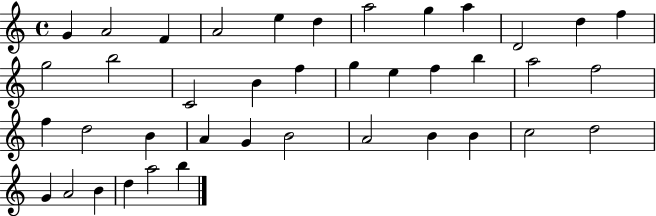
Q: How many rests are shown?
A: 0